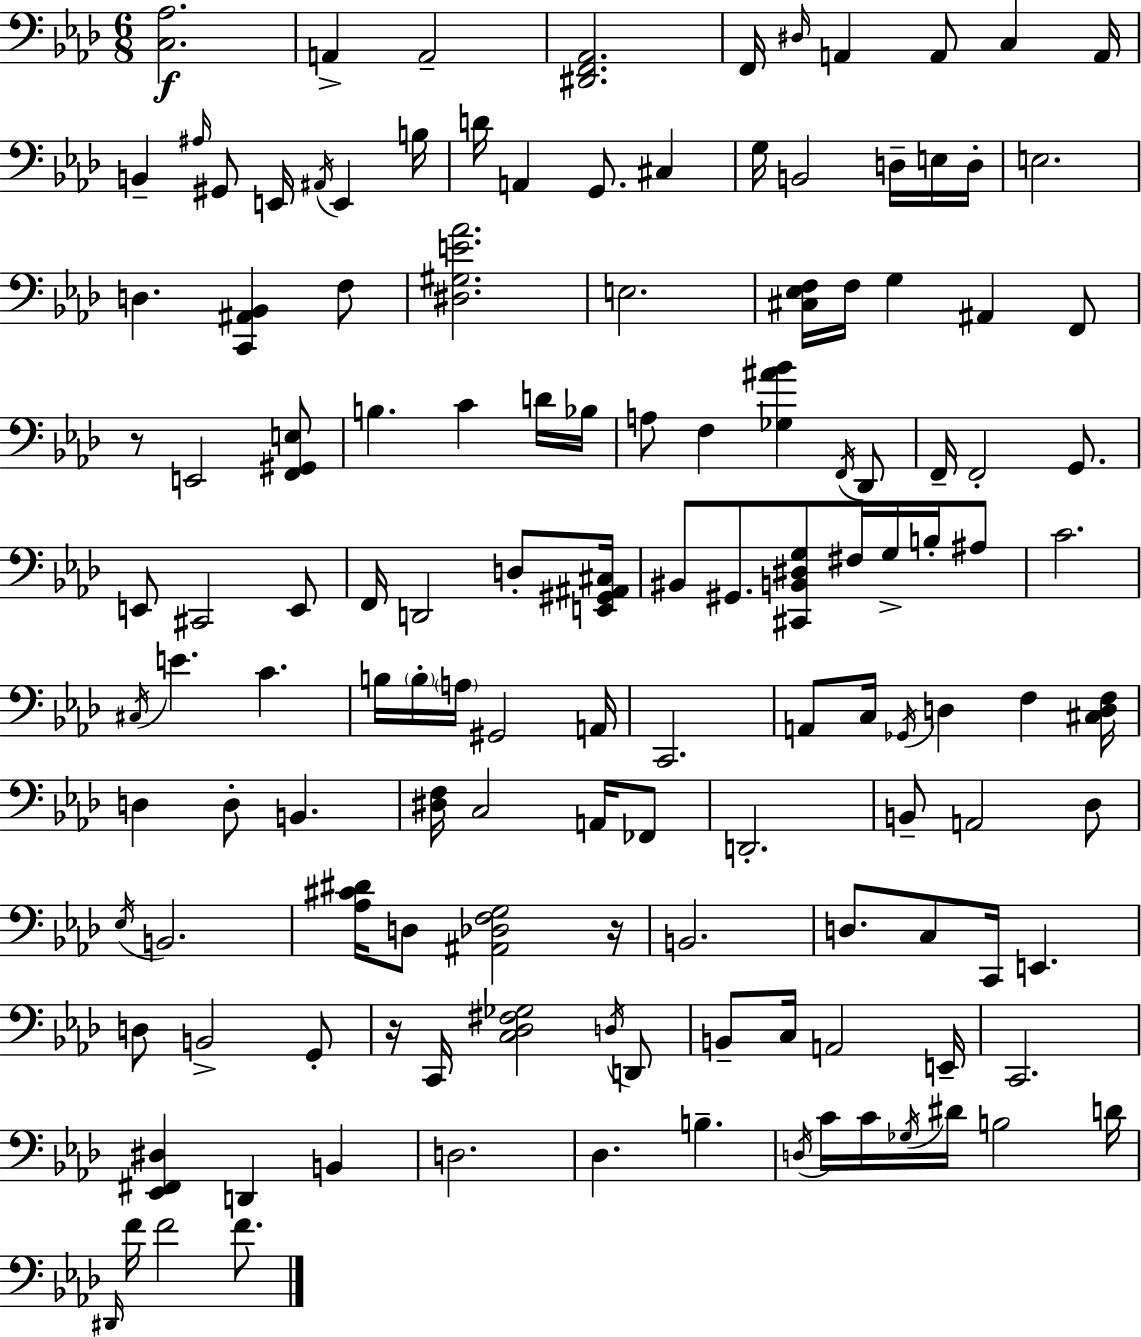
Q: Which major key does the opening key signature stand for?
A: Ab major